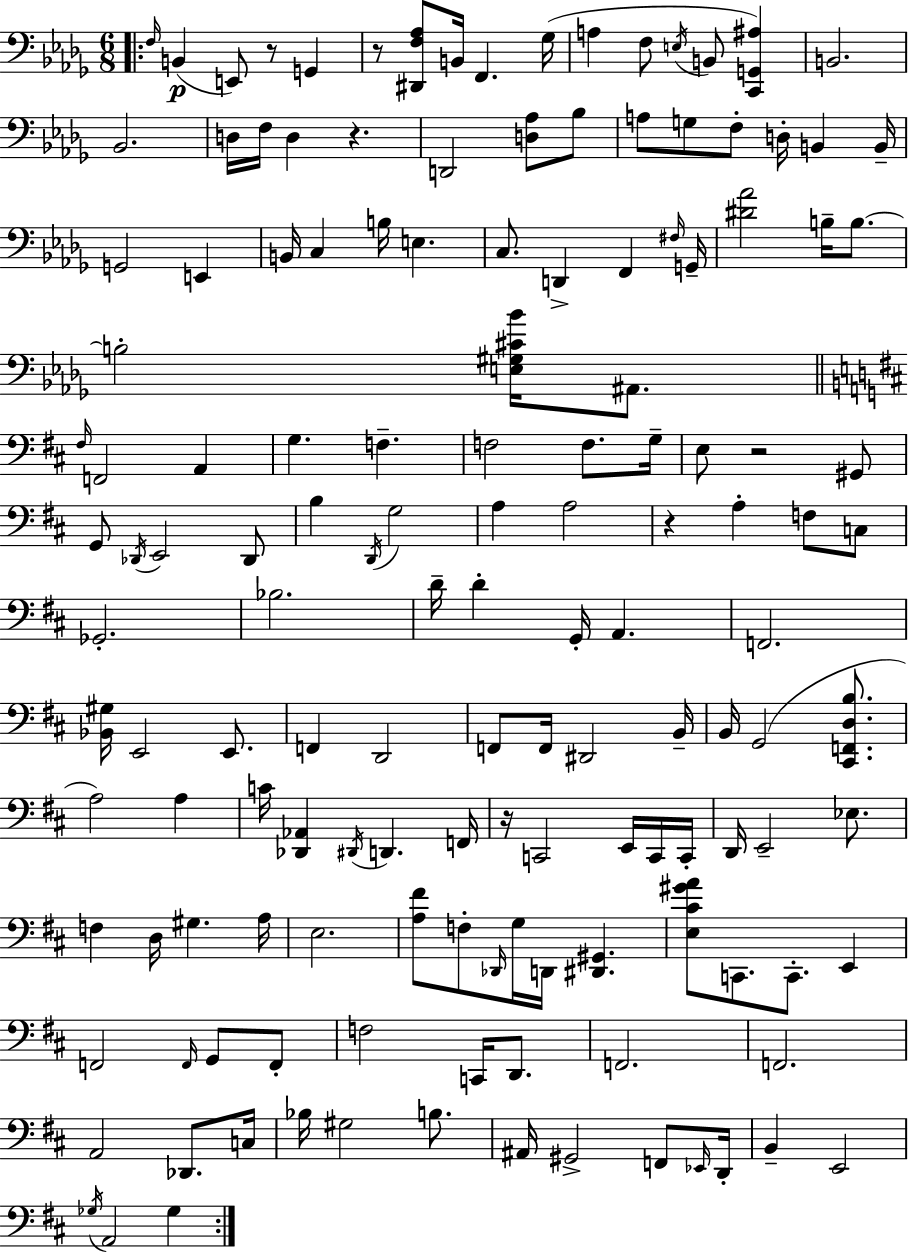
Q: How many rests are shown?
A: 6